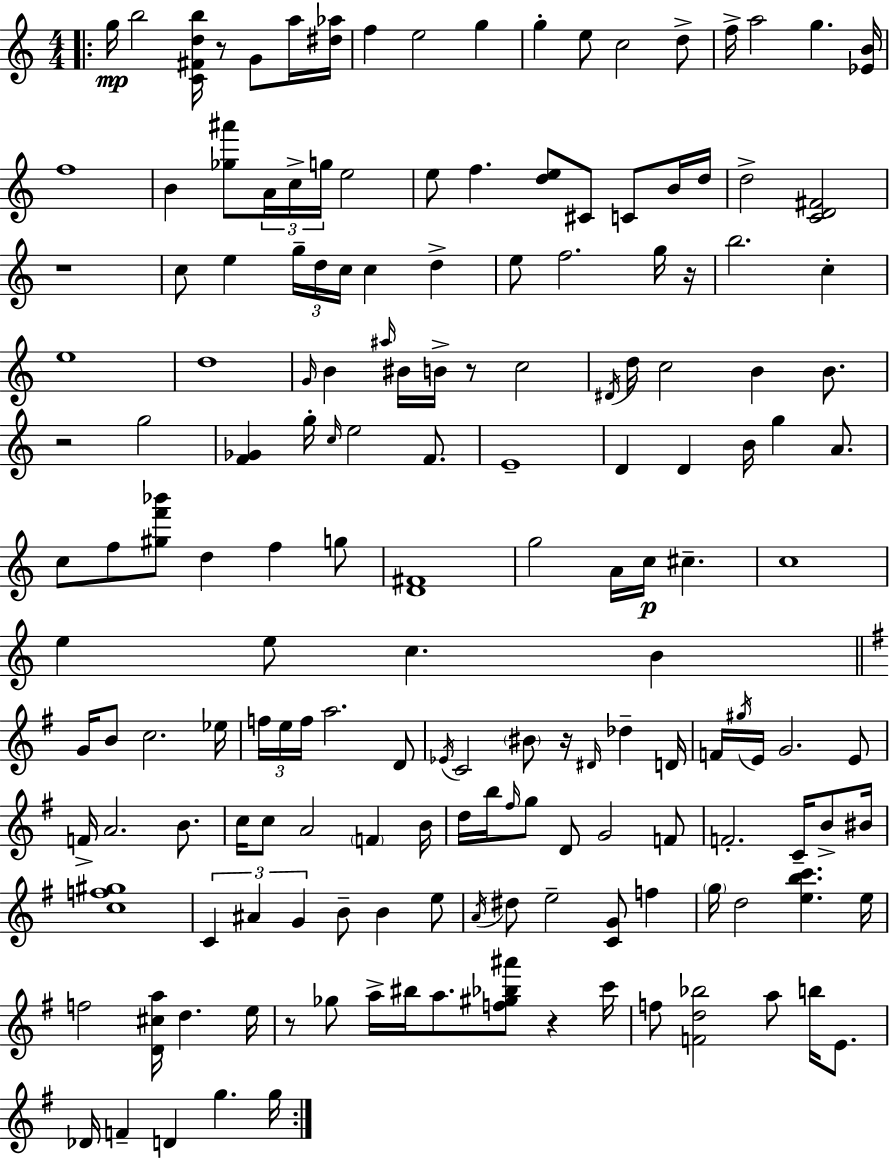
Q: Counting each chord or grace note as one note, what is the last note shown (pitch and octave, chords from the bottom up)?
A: G5